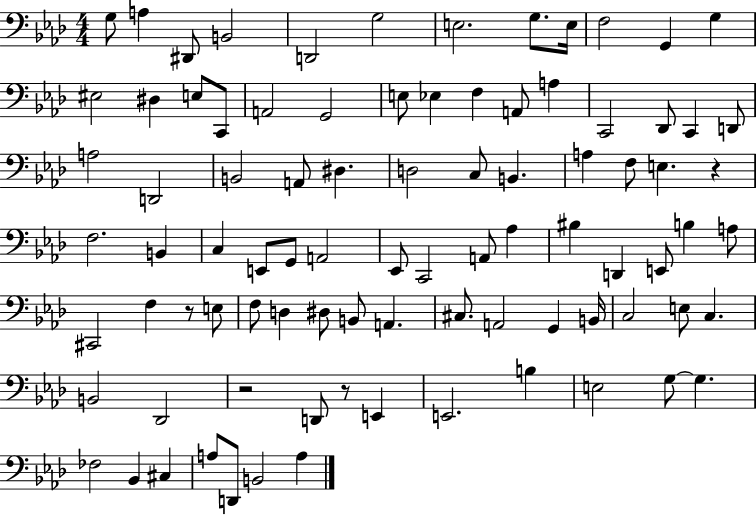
{
  \clef bass
  \numericTimeSignature
  \time 4/4
  \key aes \major
  g8 a4 dis,8 b,2 | d,2 g2 | e2. g8. e16 | f2 g,4 g4 | \break eis2 dis4 e8 c,8 | a,2 g,2 | e8 ees4 f4 a,8 a4 | c,2 des,8 c,4 d,8 | \break a2 d,2 | b,2 a,8 dis4. | d2 c8 b,4. | a4 f8 e4. r4 | \break f2. b,4 | c4 e,8 g,8 a,2 | ees,8 c,2 a,8 aes4 | bis4 d,4 e,8 b4 a8 | \break cis,2 f4 r8 e8 | f8 d4 dis8 b,8 a,4. | cis8. a,2 g,4 b,16 | c2 e8 c4. | \break b,2 des,2 | r2 d,8 r8 e,4 | e,2. b4 | e2 g8~ g4. | \break fes2 bes,4 cis4 | a8 d,8 b,2 a4 | \bar "|."
}